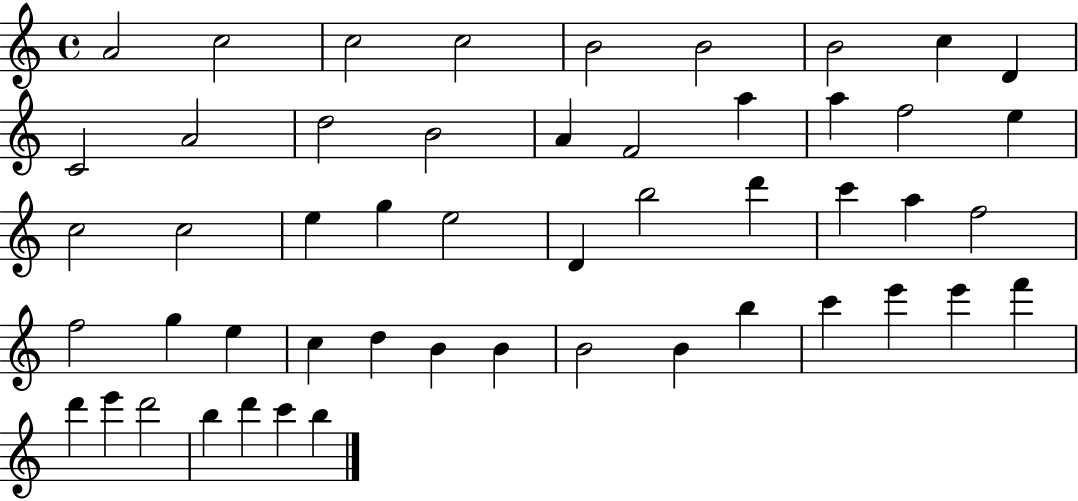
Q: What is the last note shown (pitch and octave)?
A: B5